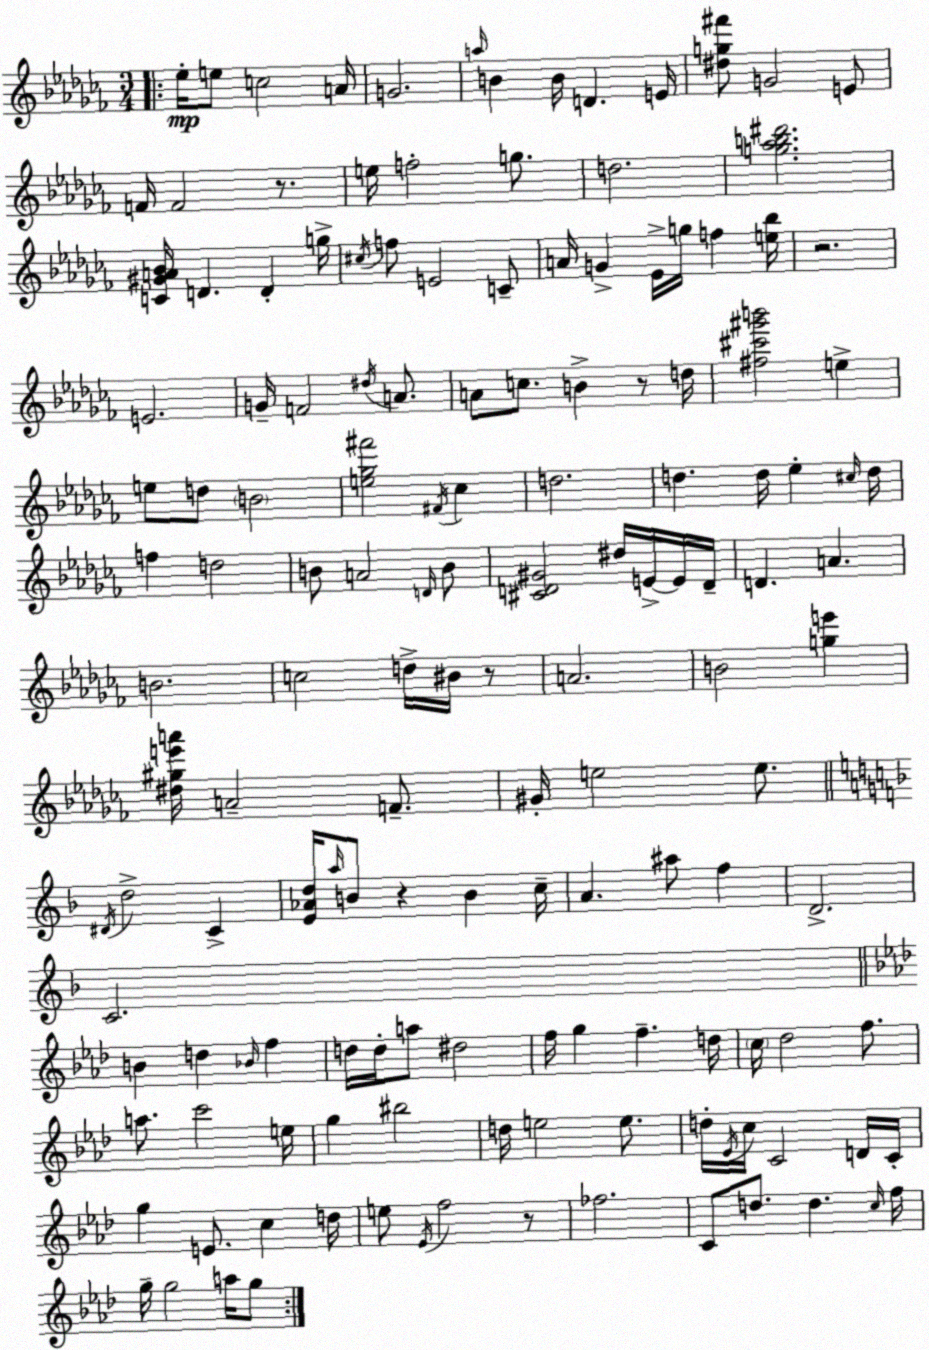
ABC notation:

X:1
T:
M:3/4
L:1/8
K:Abm
|: !mp!.e/2 =e =c4 =A/2 | =G6 | {=a/2} =B2 =B/2 =D3 =E/2 | [^d=g^f'] =G4 =E |
=F/2 =F4 z3/2 | =e/2 .=f4 =g3/2 | =d6 | [=ga=b^d']6 |
[=C^G=AB]/2 =D3 .=D2 !accent!=g/2 | {/^c/2} =f =E4 !tenuto!=C | =A/2 !accent!=G2 !accent!E/2 =g/2 =f2 [=eb]/2 | z6 |
=E6 | !tenuto!=G/2 =F4 {/^d/2} =A3/2 | =A =c3/2 !accent!=B2 z =d/2 | [^f^c'^g'=b']4 !accent!=e2 |
=e =d =B4 | [=eg^f']4 {/^F/2} c2 | =d6 | =d3 =d/2 .e2 {^c/2} =d/2 |
=f2 =d4 | =B =A4 {=D/2} =B | [^C=D^G]4 ^d/2 !accent!=E/2- =E/2 !tenuto!=D/2 | =D3 =A3 |
=B6 | =c4 !accent!=d/2 ^B/2 z | =A6 | =B4 [=g=e']2 |
[^d^g=e'=a']/2 !tenuto!=A4 !tenuto!=F3/2 | .^G/2 =e4 =e3/2 ||
K:F
{/^D/2} !accent!=d4 !accent!C2 | [E_Ad]/2 {=a/2} =B z2 =B2 !tenuto!c/2 | A3 ^a f2 | !accent!D6 |
C6 ||
K:Fm
=B2 =d2 {_B/2} f2 | =d/2 .=d/2 =a ^d4 | f/2 g2 !tenuto!f3 =d/2 | c/2 d4 f3/2 |
=a3/2 c'4 =e/2 | g2 ^b4 | =d/2 =e4 =e3/2 | .=d/2 {/E/2} c/2 C4 =D/2 .C/2 |
g2 =E3/2 c2 =d/2 | =e {/_E/2} f4 z | _f6 | C =d3/2 =d3 {c/2} f/2 |
!tenuto!g/2 g4 =a/2 g :|